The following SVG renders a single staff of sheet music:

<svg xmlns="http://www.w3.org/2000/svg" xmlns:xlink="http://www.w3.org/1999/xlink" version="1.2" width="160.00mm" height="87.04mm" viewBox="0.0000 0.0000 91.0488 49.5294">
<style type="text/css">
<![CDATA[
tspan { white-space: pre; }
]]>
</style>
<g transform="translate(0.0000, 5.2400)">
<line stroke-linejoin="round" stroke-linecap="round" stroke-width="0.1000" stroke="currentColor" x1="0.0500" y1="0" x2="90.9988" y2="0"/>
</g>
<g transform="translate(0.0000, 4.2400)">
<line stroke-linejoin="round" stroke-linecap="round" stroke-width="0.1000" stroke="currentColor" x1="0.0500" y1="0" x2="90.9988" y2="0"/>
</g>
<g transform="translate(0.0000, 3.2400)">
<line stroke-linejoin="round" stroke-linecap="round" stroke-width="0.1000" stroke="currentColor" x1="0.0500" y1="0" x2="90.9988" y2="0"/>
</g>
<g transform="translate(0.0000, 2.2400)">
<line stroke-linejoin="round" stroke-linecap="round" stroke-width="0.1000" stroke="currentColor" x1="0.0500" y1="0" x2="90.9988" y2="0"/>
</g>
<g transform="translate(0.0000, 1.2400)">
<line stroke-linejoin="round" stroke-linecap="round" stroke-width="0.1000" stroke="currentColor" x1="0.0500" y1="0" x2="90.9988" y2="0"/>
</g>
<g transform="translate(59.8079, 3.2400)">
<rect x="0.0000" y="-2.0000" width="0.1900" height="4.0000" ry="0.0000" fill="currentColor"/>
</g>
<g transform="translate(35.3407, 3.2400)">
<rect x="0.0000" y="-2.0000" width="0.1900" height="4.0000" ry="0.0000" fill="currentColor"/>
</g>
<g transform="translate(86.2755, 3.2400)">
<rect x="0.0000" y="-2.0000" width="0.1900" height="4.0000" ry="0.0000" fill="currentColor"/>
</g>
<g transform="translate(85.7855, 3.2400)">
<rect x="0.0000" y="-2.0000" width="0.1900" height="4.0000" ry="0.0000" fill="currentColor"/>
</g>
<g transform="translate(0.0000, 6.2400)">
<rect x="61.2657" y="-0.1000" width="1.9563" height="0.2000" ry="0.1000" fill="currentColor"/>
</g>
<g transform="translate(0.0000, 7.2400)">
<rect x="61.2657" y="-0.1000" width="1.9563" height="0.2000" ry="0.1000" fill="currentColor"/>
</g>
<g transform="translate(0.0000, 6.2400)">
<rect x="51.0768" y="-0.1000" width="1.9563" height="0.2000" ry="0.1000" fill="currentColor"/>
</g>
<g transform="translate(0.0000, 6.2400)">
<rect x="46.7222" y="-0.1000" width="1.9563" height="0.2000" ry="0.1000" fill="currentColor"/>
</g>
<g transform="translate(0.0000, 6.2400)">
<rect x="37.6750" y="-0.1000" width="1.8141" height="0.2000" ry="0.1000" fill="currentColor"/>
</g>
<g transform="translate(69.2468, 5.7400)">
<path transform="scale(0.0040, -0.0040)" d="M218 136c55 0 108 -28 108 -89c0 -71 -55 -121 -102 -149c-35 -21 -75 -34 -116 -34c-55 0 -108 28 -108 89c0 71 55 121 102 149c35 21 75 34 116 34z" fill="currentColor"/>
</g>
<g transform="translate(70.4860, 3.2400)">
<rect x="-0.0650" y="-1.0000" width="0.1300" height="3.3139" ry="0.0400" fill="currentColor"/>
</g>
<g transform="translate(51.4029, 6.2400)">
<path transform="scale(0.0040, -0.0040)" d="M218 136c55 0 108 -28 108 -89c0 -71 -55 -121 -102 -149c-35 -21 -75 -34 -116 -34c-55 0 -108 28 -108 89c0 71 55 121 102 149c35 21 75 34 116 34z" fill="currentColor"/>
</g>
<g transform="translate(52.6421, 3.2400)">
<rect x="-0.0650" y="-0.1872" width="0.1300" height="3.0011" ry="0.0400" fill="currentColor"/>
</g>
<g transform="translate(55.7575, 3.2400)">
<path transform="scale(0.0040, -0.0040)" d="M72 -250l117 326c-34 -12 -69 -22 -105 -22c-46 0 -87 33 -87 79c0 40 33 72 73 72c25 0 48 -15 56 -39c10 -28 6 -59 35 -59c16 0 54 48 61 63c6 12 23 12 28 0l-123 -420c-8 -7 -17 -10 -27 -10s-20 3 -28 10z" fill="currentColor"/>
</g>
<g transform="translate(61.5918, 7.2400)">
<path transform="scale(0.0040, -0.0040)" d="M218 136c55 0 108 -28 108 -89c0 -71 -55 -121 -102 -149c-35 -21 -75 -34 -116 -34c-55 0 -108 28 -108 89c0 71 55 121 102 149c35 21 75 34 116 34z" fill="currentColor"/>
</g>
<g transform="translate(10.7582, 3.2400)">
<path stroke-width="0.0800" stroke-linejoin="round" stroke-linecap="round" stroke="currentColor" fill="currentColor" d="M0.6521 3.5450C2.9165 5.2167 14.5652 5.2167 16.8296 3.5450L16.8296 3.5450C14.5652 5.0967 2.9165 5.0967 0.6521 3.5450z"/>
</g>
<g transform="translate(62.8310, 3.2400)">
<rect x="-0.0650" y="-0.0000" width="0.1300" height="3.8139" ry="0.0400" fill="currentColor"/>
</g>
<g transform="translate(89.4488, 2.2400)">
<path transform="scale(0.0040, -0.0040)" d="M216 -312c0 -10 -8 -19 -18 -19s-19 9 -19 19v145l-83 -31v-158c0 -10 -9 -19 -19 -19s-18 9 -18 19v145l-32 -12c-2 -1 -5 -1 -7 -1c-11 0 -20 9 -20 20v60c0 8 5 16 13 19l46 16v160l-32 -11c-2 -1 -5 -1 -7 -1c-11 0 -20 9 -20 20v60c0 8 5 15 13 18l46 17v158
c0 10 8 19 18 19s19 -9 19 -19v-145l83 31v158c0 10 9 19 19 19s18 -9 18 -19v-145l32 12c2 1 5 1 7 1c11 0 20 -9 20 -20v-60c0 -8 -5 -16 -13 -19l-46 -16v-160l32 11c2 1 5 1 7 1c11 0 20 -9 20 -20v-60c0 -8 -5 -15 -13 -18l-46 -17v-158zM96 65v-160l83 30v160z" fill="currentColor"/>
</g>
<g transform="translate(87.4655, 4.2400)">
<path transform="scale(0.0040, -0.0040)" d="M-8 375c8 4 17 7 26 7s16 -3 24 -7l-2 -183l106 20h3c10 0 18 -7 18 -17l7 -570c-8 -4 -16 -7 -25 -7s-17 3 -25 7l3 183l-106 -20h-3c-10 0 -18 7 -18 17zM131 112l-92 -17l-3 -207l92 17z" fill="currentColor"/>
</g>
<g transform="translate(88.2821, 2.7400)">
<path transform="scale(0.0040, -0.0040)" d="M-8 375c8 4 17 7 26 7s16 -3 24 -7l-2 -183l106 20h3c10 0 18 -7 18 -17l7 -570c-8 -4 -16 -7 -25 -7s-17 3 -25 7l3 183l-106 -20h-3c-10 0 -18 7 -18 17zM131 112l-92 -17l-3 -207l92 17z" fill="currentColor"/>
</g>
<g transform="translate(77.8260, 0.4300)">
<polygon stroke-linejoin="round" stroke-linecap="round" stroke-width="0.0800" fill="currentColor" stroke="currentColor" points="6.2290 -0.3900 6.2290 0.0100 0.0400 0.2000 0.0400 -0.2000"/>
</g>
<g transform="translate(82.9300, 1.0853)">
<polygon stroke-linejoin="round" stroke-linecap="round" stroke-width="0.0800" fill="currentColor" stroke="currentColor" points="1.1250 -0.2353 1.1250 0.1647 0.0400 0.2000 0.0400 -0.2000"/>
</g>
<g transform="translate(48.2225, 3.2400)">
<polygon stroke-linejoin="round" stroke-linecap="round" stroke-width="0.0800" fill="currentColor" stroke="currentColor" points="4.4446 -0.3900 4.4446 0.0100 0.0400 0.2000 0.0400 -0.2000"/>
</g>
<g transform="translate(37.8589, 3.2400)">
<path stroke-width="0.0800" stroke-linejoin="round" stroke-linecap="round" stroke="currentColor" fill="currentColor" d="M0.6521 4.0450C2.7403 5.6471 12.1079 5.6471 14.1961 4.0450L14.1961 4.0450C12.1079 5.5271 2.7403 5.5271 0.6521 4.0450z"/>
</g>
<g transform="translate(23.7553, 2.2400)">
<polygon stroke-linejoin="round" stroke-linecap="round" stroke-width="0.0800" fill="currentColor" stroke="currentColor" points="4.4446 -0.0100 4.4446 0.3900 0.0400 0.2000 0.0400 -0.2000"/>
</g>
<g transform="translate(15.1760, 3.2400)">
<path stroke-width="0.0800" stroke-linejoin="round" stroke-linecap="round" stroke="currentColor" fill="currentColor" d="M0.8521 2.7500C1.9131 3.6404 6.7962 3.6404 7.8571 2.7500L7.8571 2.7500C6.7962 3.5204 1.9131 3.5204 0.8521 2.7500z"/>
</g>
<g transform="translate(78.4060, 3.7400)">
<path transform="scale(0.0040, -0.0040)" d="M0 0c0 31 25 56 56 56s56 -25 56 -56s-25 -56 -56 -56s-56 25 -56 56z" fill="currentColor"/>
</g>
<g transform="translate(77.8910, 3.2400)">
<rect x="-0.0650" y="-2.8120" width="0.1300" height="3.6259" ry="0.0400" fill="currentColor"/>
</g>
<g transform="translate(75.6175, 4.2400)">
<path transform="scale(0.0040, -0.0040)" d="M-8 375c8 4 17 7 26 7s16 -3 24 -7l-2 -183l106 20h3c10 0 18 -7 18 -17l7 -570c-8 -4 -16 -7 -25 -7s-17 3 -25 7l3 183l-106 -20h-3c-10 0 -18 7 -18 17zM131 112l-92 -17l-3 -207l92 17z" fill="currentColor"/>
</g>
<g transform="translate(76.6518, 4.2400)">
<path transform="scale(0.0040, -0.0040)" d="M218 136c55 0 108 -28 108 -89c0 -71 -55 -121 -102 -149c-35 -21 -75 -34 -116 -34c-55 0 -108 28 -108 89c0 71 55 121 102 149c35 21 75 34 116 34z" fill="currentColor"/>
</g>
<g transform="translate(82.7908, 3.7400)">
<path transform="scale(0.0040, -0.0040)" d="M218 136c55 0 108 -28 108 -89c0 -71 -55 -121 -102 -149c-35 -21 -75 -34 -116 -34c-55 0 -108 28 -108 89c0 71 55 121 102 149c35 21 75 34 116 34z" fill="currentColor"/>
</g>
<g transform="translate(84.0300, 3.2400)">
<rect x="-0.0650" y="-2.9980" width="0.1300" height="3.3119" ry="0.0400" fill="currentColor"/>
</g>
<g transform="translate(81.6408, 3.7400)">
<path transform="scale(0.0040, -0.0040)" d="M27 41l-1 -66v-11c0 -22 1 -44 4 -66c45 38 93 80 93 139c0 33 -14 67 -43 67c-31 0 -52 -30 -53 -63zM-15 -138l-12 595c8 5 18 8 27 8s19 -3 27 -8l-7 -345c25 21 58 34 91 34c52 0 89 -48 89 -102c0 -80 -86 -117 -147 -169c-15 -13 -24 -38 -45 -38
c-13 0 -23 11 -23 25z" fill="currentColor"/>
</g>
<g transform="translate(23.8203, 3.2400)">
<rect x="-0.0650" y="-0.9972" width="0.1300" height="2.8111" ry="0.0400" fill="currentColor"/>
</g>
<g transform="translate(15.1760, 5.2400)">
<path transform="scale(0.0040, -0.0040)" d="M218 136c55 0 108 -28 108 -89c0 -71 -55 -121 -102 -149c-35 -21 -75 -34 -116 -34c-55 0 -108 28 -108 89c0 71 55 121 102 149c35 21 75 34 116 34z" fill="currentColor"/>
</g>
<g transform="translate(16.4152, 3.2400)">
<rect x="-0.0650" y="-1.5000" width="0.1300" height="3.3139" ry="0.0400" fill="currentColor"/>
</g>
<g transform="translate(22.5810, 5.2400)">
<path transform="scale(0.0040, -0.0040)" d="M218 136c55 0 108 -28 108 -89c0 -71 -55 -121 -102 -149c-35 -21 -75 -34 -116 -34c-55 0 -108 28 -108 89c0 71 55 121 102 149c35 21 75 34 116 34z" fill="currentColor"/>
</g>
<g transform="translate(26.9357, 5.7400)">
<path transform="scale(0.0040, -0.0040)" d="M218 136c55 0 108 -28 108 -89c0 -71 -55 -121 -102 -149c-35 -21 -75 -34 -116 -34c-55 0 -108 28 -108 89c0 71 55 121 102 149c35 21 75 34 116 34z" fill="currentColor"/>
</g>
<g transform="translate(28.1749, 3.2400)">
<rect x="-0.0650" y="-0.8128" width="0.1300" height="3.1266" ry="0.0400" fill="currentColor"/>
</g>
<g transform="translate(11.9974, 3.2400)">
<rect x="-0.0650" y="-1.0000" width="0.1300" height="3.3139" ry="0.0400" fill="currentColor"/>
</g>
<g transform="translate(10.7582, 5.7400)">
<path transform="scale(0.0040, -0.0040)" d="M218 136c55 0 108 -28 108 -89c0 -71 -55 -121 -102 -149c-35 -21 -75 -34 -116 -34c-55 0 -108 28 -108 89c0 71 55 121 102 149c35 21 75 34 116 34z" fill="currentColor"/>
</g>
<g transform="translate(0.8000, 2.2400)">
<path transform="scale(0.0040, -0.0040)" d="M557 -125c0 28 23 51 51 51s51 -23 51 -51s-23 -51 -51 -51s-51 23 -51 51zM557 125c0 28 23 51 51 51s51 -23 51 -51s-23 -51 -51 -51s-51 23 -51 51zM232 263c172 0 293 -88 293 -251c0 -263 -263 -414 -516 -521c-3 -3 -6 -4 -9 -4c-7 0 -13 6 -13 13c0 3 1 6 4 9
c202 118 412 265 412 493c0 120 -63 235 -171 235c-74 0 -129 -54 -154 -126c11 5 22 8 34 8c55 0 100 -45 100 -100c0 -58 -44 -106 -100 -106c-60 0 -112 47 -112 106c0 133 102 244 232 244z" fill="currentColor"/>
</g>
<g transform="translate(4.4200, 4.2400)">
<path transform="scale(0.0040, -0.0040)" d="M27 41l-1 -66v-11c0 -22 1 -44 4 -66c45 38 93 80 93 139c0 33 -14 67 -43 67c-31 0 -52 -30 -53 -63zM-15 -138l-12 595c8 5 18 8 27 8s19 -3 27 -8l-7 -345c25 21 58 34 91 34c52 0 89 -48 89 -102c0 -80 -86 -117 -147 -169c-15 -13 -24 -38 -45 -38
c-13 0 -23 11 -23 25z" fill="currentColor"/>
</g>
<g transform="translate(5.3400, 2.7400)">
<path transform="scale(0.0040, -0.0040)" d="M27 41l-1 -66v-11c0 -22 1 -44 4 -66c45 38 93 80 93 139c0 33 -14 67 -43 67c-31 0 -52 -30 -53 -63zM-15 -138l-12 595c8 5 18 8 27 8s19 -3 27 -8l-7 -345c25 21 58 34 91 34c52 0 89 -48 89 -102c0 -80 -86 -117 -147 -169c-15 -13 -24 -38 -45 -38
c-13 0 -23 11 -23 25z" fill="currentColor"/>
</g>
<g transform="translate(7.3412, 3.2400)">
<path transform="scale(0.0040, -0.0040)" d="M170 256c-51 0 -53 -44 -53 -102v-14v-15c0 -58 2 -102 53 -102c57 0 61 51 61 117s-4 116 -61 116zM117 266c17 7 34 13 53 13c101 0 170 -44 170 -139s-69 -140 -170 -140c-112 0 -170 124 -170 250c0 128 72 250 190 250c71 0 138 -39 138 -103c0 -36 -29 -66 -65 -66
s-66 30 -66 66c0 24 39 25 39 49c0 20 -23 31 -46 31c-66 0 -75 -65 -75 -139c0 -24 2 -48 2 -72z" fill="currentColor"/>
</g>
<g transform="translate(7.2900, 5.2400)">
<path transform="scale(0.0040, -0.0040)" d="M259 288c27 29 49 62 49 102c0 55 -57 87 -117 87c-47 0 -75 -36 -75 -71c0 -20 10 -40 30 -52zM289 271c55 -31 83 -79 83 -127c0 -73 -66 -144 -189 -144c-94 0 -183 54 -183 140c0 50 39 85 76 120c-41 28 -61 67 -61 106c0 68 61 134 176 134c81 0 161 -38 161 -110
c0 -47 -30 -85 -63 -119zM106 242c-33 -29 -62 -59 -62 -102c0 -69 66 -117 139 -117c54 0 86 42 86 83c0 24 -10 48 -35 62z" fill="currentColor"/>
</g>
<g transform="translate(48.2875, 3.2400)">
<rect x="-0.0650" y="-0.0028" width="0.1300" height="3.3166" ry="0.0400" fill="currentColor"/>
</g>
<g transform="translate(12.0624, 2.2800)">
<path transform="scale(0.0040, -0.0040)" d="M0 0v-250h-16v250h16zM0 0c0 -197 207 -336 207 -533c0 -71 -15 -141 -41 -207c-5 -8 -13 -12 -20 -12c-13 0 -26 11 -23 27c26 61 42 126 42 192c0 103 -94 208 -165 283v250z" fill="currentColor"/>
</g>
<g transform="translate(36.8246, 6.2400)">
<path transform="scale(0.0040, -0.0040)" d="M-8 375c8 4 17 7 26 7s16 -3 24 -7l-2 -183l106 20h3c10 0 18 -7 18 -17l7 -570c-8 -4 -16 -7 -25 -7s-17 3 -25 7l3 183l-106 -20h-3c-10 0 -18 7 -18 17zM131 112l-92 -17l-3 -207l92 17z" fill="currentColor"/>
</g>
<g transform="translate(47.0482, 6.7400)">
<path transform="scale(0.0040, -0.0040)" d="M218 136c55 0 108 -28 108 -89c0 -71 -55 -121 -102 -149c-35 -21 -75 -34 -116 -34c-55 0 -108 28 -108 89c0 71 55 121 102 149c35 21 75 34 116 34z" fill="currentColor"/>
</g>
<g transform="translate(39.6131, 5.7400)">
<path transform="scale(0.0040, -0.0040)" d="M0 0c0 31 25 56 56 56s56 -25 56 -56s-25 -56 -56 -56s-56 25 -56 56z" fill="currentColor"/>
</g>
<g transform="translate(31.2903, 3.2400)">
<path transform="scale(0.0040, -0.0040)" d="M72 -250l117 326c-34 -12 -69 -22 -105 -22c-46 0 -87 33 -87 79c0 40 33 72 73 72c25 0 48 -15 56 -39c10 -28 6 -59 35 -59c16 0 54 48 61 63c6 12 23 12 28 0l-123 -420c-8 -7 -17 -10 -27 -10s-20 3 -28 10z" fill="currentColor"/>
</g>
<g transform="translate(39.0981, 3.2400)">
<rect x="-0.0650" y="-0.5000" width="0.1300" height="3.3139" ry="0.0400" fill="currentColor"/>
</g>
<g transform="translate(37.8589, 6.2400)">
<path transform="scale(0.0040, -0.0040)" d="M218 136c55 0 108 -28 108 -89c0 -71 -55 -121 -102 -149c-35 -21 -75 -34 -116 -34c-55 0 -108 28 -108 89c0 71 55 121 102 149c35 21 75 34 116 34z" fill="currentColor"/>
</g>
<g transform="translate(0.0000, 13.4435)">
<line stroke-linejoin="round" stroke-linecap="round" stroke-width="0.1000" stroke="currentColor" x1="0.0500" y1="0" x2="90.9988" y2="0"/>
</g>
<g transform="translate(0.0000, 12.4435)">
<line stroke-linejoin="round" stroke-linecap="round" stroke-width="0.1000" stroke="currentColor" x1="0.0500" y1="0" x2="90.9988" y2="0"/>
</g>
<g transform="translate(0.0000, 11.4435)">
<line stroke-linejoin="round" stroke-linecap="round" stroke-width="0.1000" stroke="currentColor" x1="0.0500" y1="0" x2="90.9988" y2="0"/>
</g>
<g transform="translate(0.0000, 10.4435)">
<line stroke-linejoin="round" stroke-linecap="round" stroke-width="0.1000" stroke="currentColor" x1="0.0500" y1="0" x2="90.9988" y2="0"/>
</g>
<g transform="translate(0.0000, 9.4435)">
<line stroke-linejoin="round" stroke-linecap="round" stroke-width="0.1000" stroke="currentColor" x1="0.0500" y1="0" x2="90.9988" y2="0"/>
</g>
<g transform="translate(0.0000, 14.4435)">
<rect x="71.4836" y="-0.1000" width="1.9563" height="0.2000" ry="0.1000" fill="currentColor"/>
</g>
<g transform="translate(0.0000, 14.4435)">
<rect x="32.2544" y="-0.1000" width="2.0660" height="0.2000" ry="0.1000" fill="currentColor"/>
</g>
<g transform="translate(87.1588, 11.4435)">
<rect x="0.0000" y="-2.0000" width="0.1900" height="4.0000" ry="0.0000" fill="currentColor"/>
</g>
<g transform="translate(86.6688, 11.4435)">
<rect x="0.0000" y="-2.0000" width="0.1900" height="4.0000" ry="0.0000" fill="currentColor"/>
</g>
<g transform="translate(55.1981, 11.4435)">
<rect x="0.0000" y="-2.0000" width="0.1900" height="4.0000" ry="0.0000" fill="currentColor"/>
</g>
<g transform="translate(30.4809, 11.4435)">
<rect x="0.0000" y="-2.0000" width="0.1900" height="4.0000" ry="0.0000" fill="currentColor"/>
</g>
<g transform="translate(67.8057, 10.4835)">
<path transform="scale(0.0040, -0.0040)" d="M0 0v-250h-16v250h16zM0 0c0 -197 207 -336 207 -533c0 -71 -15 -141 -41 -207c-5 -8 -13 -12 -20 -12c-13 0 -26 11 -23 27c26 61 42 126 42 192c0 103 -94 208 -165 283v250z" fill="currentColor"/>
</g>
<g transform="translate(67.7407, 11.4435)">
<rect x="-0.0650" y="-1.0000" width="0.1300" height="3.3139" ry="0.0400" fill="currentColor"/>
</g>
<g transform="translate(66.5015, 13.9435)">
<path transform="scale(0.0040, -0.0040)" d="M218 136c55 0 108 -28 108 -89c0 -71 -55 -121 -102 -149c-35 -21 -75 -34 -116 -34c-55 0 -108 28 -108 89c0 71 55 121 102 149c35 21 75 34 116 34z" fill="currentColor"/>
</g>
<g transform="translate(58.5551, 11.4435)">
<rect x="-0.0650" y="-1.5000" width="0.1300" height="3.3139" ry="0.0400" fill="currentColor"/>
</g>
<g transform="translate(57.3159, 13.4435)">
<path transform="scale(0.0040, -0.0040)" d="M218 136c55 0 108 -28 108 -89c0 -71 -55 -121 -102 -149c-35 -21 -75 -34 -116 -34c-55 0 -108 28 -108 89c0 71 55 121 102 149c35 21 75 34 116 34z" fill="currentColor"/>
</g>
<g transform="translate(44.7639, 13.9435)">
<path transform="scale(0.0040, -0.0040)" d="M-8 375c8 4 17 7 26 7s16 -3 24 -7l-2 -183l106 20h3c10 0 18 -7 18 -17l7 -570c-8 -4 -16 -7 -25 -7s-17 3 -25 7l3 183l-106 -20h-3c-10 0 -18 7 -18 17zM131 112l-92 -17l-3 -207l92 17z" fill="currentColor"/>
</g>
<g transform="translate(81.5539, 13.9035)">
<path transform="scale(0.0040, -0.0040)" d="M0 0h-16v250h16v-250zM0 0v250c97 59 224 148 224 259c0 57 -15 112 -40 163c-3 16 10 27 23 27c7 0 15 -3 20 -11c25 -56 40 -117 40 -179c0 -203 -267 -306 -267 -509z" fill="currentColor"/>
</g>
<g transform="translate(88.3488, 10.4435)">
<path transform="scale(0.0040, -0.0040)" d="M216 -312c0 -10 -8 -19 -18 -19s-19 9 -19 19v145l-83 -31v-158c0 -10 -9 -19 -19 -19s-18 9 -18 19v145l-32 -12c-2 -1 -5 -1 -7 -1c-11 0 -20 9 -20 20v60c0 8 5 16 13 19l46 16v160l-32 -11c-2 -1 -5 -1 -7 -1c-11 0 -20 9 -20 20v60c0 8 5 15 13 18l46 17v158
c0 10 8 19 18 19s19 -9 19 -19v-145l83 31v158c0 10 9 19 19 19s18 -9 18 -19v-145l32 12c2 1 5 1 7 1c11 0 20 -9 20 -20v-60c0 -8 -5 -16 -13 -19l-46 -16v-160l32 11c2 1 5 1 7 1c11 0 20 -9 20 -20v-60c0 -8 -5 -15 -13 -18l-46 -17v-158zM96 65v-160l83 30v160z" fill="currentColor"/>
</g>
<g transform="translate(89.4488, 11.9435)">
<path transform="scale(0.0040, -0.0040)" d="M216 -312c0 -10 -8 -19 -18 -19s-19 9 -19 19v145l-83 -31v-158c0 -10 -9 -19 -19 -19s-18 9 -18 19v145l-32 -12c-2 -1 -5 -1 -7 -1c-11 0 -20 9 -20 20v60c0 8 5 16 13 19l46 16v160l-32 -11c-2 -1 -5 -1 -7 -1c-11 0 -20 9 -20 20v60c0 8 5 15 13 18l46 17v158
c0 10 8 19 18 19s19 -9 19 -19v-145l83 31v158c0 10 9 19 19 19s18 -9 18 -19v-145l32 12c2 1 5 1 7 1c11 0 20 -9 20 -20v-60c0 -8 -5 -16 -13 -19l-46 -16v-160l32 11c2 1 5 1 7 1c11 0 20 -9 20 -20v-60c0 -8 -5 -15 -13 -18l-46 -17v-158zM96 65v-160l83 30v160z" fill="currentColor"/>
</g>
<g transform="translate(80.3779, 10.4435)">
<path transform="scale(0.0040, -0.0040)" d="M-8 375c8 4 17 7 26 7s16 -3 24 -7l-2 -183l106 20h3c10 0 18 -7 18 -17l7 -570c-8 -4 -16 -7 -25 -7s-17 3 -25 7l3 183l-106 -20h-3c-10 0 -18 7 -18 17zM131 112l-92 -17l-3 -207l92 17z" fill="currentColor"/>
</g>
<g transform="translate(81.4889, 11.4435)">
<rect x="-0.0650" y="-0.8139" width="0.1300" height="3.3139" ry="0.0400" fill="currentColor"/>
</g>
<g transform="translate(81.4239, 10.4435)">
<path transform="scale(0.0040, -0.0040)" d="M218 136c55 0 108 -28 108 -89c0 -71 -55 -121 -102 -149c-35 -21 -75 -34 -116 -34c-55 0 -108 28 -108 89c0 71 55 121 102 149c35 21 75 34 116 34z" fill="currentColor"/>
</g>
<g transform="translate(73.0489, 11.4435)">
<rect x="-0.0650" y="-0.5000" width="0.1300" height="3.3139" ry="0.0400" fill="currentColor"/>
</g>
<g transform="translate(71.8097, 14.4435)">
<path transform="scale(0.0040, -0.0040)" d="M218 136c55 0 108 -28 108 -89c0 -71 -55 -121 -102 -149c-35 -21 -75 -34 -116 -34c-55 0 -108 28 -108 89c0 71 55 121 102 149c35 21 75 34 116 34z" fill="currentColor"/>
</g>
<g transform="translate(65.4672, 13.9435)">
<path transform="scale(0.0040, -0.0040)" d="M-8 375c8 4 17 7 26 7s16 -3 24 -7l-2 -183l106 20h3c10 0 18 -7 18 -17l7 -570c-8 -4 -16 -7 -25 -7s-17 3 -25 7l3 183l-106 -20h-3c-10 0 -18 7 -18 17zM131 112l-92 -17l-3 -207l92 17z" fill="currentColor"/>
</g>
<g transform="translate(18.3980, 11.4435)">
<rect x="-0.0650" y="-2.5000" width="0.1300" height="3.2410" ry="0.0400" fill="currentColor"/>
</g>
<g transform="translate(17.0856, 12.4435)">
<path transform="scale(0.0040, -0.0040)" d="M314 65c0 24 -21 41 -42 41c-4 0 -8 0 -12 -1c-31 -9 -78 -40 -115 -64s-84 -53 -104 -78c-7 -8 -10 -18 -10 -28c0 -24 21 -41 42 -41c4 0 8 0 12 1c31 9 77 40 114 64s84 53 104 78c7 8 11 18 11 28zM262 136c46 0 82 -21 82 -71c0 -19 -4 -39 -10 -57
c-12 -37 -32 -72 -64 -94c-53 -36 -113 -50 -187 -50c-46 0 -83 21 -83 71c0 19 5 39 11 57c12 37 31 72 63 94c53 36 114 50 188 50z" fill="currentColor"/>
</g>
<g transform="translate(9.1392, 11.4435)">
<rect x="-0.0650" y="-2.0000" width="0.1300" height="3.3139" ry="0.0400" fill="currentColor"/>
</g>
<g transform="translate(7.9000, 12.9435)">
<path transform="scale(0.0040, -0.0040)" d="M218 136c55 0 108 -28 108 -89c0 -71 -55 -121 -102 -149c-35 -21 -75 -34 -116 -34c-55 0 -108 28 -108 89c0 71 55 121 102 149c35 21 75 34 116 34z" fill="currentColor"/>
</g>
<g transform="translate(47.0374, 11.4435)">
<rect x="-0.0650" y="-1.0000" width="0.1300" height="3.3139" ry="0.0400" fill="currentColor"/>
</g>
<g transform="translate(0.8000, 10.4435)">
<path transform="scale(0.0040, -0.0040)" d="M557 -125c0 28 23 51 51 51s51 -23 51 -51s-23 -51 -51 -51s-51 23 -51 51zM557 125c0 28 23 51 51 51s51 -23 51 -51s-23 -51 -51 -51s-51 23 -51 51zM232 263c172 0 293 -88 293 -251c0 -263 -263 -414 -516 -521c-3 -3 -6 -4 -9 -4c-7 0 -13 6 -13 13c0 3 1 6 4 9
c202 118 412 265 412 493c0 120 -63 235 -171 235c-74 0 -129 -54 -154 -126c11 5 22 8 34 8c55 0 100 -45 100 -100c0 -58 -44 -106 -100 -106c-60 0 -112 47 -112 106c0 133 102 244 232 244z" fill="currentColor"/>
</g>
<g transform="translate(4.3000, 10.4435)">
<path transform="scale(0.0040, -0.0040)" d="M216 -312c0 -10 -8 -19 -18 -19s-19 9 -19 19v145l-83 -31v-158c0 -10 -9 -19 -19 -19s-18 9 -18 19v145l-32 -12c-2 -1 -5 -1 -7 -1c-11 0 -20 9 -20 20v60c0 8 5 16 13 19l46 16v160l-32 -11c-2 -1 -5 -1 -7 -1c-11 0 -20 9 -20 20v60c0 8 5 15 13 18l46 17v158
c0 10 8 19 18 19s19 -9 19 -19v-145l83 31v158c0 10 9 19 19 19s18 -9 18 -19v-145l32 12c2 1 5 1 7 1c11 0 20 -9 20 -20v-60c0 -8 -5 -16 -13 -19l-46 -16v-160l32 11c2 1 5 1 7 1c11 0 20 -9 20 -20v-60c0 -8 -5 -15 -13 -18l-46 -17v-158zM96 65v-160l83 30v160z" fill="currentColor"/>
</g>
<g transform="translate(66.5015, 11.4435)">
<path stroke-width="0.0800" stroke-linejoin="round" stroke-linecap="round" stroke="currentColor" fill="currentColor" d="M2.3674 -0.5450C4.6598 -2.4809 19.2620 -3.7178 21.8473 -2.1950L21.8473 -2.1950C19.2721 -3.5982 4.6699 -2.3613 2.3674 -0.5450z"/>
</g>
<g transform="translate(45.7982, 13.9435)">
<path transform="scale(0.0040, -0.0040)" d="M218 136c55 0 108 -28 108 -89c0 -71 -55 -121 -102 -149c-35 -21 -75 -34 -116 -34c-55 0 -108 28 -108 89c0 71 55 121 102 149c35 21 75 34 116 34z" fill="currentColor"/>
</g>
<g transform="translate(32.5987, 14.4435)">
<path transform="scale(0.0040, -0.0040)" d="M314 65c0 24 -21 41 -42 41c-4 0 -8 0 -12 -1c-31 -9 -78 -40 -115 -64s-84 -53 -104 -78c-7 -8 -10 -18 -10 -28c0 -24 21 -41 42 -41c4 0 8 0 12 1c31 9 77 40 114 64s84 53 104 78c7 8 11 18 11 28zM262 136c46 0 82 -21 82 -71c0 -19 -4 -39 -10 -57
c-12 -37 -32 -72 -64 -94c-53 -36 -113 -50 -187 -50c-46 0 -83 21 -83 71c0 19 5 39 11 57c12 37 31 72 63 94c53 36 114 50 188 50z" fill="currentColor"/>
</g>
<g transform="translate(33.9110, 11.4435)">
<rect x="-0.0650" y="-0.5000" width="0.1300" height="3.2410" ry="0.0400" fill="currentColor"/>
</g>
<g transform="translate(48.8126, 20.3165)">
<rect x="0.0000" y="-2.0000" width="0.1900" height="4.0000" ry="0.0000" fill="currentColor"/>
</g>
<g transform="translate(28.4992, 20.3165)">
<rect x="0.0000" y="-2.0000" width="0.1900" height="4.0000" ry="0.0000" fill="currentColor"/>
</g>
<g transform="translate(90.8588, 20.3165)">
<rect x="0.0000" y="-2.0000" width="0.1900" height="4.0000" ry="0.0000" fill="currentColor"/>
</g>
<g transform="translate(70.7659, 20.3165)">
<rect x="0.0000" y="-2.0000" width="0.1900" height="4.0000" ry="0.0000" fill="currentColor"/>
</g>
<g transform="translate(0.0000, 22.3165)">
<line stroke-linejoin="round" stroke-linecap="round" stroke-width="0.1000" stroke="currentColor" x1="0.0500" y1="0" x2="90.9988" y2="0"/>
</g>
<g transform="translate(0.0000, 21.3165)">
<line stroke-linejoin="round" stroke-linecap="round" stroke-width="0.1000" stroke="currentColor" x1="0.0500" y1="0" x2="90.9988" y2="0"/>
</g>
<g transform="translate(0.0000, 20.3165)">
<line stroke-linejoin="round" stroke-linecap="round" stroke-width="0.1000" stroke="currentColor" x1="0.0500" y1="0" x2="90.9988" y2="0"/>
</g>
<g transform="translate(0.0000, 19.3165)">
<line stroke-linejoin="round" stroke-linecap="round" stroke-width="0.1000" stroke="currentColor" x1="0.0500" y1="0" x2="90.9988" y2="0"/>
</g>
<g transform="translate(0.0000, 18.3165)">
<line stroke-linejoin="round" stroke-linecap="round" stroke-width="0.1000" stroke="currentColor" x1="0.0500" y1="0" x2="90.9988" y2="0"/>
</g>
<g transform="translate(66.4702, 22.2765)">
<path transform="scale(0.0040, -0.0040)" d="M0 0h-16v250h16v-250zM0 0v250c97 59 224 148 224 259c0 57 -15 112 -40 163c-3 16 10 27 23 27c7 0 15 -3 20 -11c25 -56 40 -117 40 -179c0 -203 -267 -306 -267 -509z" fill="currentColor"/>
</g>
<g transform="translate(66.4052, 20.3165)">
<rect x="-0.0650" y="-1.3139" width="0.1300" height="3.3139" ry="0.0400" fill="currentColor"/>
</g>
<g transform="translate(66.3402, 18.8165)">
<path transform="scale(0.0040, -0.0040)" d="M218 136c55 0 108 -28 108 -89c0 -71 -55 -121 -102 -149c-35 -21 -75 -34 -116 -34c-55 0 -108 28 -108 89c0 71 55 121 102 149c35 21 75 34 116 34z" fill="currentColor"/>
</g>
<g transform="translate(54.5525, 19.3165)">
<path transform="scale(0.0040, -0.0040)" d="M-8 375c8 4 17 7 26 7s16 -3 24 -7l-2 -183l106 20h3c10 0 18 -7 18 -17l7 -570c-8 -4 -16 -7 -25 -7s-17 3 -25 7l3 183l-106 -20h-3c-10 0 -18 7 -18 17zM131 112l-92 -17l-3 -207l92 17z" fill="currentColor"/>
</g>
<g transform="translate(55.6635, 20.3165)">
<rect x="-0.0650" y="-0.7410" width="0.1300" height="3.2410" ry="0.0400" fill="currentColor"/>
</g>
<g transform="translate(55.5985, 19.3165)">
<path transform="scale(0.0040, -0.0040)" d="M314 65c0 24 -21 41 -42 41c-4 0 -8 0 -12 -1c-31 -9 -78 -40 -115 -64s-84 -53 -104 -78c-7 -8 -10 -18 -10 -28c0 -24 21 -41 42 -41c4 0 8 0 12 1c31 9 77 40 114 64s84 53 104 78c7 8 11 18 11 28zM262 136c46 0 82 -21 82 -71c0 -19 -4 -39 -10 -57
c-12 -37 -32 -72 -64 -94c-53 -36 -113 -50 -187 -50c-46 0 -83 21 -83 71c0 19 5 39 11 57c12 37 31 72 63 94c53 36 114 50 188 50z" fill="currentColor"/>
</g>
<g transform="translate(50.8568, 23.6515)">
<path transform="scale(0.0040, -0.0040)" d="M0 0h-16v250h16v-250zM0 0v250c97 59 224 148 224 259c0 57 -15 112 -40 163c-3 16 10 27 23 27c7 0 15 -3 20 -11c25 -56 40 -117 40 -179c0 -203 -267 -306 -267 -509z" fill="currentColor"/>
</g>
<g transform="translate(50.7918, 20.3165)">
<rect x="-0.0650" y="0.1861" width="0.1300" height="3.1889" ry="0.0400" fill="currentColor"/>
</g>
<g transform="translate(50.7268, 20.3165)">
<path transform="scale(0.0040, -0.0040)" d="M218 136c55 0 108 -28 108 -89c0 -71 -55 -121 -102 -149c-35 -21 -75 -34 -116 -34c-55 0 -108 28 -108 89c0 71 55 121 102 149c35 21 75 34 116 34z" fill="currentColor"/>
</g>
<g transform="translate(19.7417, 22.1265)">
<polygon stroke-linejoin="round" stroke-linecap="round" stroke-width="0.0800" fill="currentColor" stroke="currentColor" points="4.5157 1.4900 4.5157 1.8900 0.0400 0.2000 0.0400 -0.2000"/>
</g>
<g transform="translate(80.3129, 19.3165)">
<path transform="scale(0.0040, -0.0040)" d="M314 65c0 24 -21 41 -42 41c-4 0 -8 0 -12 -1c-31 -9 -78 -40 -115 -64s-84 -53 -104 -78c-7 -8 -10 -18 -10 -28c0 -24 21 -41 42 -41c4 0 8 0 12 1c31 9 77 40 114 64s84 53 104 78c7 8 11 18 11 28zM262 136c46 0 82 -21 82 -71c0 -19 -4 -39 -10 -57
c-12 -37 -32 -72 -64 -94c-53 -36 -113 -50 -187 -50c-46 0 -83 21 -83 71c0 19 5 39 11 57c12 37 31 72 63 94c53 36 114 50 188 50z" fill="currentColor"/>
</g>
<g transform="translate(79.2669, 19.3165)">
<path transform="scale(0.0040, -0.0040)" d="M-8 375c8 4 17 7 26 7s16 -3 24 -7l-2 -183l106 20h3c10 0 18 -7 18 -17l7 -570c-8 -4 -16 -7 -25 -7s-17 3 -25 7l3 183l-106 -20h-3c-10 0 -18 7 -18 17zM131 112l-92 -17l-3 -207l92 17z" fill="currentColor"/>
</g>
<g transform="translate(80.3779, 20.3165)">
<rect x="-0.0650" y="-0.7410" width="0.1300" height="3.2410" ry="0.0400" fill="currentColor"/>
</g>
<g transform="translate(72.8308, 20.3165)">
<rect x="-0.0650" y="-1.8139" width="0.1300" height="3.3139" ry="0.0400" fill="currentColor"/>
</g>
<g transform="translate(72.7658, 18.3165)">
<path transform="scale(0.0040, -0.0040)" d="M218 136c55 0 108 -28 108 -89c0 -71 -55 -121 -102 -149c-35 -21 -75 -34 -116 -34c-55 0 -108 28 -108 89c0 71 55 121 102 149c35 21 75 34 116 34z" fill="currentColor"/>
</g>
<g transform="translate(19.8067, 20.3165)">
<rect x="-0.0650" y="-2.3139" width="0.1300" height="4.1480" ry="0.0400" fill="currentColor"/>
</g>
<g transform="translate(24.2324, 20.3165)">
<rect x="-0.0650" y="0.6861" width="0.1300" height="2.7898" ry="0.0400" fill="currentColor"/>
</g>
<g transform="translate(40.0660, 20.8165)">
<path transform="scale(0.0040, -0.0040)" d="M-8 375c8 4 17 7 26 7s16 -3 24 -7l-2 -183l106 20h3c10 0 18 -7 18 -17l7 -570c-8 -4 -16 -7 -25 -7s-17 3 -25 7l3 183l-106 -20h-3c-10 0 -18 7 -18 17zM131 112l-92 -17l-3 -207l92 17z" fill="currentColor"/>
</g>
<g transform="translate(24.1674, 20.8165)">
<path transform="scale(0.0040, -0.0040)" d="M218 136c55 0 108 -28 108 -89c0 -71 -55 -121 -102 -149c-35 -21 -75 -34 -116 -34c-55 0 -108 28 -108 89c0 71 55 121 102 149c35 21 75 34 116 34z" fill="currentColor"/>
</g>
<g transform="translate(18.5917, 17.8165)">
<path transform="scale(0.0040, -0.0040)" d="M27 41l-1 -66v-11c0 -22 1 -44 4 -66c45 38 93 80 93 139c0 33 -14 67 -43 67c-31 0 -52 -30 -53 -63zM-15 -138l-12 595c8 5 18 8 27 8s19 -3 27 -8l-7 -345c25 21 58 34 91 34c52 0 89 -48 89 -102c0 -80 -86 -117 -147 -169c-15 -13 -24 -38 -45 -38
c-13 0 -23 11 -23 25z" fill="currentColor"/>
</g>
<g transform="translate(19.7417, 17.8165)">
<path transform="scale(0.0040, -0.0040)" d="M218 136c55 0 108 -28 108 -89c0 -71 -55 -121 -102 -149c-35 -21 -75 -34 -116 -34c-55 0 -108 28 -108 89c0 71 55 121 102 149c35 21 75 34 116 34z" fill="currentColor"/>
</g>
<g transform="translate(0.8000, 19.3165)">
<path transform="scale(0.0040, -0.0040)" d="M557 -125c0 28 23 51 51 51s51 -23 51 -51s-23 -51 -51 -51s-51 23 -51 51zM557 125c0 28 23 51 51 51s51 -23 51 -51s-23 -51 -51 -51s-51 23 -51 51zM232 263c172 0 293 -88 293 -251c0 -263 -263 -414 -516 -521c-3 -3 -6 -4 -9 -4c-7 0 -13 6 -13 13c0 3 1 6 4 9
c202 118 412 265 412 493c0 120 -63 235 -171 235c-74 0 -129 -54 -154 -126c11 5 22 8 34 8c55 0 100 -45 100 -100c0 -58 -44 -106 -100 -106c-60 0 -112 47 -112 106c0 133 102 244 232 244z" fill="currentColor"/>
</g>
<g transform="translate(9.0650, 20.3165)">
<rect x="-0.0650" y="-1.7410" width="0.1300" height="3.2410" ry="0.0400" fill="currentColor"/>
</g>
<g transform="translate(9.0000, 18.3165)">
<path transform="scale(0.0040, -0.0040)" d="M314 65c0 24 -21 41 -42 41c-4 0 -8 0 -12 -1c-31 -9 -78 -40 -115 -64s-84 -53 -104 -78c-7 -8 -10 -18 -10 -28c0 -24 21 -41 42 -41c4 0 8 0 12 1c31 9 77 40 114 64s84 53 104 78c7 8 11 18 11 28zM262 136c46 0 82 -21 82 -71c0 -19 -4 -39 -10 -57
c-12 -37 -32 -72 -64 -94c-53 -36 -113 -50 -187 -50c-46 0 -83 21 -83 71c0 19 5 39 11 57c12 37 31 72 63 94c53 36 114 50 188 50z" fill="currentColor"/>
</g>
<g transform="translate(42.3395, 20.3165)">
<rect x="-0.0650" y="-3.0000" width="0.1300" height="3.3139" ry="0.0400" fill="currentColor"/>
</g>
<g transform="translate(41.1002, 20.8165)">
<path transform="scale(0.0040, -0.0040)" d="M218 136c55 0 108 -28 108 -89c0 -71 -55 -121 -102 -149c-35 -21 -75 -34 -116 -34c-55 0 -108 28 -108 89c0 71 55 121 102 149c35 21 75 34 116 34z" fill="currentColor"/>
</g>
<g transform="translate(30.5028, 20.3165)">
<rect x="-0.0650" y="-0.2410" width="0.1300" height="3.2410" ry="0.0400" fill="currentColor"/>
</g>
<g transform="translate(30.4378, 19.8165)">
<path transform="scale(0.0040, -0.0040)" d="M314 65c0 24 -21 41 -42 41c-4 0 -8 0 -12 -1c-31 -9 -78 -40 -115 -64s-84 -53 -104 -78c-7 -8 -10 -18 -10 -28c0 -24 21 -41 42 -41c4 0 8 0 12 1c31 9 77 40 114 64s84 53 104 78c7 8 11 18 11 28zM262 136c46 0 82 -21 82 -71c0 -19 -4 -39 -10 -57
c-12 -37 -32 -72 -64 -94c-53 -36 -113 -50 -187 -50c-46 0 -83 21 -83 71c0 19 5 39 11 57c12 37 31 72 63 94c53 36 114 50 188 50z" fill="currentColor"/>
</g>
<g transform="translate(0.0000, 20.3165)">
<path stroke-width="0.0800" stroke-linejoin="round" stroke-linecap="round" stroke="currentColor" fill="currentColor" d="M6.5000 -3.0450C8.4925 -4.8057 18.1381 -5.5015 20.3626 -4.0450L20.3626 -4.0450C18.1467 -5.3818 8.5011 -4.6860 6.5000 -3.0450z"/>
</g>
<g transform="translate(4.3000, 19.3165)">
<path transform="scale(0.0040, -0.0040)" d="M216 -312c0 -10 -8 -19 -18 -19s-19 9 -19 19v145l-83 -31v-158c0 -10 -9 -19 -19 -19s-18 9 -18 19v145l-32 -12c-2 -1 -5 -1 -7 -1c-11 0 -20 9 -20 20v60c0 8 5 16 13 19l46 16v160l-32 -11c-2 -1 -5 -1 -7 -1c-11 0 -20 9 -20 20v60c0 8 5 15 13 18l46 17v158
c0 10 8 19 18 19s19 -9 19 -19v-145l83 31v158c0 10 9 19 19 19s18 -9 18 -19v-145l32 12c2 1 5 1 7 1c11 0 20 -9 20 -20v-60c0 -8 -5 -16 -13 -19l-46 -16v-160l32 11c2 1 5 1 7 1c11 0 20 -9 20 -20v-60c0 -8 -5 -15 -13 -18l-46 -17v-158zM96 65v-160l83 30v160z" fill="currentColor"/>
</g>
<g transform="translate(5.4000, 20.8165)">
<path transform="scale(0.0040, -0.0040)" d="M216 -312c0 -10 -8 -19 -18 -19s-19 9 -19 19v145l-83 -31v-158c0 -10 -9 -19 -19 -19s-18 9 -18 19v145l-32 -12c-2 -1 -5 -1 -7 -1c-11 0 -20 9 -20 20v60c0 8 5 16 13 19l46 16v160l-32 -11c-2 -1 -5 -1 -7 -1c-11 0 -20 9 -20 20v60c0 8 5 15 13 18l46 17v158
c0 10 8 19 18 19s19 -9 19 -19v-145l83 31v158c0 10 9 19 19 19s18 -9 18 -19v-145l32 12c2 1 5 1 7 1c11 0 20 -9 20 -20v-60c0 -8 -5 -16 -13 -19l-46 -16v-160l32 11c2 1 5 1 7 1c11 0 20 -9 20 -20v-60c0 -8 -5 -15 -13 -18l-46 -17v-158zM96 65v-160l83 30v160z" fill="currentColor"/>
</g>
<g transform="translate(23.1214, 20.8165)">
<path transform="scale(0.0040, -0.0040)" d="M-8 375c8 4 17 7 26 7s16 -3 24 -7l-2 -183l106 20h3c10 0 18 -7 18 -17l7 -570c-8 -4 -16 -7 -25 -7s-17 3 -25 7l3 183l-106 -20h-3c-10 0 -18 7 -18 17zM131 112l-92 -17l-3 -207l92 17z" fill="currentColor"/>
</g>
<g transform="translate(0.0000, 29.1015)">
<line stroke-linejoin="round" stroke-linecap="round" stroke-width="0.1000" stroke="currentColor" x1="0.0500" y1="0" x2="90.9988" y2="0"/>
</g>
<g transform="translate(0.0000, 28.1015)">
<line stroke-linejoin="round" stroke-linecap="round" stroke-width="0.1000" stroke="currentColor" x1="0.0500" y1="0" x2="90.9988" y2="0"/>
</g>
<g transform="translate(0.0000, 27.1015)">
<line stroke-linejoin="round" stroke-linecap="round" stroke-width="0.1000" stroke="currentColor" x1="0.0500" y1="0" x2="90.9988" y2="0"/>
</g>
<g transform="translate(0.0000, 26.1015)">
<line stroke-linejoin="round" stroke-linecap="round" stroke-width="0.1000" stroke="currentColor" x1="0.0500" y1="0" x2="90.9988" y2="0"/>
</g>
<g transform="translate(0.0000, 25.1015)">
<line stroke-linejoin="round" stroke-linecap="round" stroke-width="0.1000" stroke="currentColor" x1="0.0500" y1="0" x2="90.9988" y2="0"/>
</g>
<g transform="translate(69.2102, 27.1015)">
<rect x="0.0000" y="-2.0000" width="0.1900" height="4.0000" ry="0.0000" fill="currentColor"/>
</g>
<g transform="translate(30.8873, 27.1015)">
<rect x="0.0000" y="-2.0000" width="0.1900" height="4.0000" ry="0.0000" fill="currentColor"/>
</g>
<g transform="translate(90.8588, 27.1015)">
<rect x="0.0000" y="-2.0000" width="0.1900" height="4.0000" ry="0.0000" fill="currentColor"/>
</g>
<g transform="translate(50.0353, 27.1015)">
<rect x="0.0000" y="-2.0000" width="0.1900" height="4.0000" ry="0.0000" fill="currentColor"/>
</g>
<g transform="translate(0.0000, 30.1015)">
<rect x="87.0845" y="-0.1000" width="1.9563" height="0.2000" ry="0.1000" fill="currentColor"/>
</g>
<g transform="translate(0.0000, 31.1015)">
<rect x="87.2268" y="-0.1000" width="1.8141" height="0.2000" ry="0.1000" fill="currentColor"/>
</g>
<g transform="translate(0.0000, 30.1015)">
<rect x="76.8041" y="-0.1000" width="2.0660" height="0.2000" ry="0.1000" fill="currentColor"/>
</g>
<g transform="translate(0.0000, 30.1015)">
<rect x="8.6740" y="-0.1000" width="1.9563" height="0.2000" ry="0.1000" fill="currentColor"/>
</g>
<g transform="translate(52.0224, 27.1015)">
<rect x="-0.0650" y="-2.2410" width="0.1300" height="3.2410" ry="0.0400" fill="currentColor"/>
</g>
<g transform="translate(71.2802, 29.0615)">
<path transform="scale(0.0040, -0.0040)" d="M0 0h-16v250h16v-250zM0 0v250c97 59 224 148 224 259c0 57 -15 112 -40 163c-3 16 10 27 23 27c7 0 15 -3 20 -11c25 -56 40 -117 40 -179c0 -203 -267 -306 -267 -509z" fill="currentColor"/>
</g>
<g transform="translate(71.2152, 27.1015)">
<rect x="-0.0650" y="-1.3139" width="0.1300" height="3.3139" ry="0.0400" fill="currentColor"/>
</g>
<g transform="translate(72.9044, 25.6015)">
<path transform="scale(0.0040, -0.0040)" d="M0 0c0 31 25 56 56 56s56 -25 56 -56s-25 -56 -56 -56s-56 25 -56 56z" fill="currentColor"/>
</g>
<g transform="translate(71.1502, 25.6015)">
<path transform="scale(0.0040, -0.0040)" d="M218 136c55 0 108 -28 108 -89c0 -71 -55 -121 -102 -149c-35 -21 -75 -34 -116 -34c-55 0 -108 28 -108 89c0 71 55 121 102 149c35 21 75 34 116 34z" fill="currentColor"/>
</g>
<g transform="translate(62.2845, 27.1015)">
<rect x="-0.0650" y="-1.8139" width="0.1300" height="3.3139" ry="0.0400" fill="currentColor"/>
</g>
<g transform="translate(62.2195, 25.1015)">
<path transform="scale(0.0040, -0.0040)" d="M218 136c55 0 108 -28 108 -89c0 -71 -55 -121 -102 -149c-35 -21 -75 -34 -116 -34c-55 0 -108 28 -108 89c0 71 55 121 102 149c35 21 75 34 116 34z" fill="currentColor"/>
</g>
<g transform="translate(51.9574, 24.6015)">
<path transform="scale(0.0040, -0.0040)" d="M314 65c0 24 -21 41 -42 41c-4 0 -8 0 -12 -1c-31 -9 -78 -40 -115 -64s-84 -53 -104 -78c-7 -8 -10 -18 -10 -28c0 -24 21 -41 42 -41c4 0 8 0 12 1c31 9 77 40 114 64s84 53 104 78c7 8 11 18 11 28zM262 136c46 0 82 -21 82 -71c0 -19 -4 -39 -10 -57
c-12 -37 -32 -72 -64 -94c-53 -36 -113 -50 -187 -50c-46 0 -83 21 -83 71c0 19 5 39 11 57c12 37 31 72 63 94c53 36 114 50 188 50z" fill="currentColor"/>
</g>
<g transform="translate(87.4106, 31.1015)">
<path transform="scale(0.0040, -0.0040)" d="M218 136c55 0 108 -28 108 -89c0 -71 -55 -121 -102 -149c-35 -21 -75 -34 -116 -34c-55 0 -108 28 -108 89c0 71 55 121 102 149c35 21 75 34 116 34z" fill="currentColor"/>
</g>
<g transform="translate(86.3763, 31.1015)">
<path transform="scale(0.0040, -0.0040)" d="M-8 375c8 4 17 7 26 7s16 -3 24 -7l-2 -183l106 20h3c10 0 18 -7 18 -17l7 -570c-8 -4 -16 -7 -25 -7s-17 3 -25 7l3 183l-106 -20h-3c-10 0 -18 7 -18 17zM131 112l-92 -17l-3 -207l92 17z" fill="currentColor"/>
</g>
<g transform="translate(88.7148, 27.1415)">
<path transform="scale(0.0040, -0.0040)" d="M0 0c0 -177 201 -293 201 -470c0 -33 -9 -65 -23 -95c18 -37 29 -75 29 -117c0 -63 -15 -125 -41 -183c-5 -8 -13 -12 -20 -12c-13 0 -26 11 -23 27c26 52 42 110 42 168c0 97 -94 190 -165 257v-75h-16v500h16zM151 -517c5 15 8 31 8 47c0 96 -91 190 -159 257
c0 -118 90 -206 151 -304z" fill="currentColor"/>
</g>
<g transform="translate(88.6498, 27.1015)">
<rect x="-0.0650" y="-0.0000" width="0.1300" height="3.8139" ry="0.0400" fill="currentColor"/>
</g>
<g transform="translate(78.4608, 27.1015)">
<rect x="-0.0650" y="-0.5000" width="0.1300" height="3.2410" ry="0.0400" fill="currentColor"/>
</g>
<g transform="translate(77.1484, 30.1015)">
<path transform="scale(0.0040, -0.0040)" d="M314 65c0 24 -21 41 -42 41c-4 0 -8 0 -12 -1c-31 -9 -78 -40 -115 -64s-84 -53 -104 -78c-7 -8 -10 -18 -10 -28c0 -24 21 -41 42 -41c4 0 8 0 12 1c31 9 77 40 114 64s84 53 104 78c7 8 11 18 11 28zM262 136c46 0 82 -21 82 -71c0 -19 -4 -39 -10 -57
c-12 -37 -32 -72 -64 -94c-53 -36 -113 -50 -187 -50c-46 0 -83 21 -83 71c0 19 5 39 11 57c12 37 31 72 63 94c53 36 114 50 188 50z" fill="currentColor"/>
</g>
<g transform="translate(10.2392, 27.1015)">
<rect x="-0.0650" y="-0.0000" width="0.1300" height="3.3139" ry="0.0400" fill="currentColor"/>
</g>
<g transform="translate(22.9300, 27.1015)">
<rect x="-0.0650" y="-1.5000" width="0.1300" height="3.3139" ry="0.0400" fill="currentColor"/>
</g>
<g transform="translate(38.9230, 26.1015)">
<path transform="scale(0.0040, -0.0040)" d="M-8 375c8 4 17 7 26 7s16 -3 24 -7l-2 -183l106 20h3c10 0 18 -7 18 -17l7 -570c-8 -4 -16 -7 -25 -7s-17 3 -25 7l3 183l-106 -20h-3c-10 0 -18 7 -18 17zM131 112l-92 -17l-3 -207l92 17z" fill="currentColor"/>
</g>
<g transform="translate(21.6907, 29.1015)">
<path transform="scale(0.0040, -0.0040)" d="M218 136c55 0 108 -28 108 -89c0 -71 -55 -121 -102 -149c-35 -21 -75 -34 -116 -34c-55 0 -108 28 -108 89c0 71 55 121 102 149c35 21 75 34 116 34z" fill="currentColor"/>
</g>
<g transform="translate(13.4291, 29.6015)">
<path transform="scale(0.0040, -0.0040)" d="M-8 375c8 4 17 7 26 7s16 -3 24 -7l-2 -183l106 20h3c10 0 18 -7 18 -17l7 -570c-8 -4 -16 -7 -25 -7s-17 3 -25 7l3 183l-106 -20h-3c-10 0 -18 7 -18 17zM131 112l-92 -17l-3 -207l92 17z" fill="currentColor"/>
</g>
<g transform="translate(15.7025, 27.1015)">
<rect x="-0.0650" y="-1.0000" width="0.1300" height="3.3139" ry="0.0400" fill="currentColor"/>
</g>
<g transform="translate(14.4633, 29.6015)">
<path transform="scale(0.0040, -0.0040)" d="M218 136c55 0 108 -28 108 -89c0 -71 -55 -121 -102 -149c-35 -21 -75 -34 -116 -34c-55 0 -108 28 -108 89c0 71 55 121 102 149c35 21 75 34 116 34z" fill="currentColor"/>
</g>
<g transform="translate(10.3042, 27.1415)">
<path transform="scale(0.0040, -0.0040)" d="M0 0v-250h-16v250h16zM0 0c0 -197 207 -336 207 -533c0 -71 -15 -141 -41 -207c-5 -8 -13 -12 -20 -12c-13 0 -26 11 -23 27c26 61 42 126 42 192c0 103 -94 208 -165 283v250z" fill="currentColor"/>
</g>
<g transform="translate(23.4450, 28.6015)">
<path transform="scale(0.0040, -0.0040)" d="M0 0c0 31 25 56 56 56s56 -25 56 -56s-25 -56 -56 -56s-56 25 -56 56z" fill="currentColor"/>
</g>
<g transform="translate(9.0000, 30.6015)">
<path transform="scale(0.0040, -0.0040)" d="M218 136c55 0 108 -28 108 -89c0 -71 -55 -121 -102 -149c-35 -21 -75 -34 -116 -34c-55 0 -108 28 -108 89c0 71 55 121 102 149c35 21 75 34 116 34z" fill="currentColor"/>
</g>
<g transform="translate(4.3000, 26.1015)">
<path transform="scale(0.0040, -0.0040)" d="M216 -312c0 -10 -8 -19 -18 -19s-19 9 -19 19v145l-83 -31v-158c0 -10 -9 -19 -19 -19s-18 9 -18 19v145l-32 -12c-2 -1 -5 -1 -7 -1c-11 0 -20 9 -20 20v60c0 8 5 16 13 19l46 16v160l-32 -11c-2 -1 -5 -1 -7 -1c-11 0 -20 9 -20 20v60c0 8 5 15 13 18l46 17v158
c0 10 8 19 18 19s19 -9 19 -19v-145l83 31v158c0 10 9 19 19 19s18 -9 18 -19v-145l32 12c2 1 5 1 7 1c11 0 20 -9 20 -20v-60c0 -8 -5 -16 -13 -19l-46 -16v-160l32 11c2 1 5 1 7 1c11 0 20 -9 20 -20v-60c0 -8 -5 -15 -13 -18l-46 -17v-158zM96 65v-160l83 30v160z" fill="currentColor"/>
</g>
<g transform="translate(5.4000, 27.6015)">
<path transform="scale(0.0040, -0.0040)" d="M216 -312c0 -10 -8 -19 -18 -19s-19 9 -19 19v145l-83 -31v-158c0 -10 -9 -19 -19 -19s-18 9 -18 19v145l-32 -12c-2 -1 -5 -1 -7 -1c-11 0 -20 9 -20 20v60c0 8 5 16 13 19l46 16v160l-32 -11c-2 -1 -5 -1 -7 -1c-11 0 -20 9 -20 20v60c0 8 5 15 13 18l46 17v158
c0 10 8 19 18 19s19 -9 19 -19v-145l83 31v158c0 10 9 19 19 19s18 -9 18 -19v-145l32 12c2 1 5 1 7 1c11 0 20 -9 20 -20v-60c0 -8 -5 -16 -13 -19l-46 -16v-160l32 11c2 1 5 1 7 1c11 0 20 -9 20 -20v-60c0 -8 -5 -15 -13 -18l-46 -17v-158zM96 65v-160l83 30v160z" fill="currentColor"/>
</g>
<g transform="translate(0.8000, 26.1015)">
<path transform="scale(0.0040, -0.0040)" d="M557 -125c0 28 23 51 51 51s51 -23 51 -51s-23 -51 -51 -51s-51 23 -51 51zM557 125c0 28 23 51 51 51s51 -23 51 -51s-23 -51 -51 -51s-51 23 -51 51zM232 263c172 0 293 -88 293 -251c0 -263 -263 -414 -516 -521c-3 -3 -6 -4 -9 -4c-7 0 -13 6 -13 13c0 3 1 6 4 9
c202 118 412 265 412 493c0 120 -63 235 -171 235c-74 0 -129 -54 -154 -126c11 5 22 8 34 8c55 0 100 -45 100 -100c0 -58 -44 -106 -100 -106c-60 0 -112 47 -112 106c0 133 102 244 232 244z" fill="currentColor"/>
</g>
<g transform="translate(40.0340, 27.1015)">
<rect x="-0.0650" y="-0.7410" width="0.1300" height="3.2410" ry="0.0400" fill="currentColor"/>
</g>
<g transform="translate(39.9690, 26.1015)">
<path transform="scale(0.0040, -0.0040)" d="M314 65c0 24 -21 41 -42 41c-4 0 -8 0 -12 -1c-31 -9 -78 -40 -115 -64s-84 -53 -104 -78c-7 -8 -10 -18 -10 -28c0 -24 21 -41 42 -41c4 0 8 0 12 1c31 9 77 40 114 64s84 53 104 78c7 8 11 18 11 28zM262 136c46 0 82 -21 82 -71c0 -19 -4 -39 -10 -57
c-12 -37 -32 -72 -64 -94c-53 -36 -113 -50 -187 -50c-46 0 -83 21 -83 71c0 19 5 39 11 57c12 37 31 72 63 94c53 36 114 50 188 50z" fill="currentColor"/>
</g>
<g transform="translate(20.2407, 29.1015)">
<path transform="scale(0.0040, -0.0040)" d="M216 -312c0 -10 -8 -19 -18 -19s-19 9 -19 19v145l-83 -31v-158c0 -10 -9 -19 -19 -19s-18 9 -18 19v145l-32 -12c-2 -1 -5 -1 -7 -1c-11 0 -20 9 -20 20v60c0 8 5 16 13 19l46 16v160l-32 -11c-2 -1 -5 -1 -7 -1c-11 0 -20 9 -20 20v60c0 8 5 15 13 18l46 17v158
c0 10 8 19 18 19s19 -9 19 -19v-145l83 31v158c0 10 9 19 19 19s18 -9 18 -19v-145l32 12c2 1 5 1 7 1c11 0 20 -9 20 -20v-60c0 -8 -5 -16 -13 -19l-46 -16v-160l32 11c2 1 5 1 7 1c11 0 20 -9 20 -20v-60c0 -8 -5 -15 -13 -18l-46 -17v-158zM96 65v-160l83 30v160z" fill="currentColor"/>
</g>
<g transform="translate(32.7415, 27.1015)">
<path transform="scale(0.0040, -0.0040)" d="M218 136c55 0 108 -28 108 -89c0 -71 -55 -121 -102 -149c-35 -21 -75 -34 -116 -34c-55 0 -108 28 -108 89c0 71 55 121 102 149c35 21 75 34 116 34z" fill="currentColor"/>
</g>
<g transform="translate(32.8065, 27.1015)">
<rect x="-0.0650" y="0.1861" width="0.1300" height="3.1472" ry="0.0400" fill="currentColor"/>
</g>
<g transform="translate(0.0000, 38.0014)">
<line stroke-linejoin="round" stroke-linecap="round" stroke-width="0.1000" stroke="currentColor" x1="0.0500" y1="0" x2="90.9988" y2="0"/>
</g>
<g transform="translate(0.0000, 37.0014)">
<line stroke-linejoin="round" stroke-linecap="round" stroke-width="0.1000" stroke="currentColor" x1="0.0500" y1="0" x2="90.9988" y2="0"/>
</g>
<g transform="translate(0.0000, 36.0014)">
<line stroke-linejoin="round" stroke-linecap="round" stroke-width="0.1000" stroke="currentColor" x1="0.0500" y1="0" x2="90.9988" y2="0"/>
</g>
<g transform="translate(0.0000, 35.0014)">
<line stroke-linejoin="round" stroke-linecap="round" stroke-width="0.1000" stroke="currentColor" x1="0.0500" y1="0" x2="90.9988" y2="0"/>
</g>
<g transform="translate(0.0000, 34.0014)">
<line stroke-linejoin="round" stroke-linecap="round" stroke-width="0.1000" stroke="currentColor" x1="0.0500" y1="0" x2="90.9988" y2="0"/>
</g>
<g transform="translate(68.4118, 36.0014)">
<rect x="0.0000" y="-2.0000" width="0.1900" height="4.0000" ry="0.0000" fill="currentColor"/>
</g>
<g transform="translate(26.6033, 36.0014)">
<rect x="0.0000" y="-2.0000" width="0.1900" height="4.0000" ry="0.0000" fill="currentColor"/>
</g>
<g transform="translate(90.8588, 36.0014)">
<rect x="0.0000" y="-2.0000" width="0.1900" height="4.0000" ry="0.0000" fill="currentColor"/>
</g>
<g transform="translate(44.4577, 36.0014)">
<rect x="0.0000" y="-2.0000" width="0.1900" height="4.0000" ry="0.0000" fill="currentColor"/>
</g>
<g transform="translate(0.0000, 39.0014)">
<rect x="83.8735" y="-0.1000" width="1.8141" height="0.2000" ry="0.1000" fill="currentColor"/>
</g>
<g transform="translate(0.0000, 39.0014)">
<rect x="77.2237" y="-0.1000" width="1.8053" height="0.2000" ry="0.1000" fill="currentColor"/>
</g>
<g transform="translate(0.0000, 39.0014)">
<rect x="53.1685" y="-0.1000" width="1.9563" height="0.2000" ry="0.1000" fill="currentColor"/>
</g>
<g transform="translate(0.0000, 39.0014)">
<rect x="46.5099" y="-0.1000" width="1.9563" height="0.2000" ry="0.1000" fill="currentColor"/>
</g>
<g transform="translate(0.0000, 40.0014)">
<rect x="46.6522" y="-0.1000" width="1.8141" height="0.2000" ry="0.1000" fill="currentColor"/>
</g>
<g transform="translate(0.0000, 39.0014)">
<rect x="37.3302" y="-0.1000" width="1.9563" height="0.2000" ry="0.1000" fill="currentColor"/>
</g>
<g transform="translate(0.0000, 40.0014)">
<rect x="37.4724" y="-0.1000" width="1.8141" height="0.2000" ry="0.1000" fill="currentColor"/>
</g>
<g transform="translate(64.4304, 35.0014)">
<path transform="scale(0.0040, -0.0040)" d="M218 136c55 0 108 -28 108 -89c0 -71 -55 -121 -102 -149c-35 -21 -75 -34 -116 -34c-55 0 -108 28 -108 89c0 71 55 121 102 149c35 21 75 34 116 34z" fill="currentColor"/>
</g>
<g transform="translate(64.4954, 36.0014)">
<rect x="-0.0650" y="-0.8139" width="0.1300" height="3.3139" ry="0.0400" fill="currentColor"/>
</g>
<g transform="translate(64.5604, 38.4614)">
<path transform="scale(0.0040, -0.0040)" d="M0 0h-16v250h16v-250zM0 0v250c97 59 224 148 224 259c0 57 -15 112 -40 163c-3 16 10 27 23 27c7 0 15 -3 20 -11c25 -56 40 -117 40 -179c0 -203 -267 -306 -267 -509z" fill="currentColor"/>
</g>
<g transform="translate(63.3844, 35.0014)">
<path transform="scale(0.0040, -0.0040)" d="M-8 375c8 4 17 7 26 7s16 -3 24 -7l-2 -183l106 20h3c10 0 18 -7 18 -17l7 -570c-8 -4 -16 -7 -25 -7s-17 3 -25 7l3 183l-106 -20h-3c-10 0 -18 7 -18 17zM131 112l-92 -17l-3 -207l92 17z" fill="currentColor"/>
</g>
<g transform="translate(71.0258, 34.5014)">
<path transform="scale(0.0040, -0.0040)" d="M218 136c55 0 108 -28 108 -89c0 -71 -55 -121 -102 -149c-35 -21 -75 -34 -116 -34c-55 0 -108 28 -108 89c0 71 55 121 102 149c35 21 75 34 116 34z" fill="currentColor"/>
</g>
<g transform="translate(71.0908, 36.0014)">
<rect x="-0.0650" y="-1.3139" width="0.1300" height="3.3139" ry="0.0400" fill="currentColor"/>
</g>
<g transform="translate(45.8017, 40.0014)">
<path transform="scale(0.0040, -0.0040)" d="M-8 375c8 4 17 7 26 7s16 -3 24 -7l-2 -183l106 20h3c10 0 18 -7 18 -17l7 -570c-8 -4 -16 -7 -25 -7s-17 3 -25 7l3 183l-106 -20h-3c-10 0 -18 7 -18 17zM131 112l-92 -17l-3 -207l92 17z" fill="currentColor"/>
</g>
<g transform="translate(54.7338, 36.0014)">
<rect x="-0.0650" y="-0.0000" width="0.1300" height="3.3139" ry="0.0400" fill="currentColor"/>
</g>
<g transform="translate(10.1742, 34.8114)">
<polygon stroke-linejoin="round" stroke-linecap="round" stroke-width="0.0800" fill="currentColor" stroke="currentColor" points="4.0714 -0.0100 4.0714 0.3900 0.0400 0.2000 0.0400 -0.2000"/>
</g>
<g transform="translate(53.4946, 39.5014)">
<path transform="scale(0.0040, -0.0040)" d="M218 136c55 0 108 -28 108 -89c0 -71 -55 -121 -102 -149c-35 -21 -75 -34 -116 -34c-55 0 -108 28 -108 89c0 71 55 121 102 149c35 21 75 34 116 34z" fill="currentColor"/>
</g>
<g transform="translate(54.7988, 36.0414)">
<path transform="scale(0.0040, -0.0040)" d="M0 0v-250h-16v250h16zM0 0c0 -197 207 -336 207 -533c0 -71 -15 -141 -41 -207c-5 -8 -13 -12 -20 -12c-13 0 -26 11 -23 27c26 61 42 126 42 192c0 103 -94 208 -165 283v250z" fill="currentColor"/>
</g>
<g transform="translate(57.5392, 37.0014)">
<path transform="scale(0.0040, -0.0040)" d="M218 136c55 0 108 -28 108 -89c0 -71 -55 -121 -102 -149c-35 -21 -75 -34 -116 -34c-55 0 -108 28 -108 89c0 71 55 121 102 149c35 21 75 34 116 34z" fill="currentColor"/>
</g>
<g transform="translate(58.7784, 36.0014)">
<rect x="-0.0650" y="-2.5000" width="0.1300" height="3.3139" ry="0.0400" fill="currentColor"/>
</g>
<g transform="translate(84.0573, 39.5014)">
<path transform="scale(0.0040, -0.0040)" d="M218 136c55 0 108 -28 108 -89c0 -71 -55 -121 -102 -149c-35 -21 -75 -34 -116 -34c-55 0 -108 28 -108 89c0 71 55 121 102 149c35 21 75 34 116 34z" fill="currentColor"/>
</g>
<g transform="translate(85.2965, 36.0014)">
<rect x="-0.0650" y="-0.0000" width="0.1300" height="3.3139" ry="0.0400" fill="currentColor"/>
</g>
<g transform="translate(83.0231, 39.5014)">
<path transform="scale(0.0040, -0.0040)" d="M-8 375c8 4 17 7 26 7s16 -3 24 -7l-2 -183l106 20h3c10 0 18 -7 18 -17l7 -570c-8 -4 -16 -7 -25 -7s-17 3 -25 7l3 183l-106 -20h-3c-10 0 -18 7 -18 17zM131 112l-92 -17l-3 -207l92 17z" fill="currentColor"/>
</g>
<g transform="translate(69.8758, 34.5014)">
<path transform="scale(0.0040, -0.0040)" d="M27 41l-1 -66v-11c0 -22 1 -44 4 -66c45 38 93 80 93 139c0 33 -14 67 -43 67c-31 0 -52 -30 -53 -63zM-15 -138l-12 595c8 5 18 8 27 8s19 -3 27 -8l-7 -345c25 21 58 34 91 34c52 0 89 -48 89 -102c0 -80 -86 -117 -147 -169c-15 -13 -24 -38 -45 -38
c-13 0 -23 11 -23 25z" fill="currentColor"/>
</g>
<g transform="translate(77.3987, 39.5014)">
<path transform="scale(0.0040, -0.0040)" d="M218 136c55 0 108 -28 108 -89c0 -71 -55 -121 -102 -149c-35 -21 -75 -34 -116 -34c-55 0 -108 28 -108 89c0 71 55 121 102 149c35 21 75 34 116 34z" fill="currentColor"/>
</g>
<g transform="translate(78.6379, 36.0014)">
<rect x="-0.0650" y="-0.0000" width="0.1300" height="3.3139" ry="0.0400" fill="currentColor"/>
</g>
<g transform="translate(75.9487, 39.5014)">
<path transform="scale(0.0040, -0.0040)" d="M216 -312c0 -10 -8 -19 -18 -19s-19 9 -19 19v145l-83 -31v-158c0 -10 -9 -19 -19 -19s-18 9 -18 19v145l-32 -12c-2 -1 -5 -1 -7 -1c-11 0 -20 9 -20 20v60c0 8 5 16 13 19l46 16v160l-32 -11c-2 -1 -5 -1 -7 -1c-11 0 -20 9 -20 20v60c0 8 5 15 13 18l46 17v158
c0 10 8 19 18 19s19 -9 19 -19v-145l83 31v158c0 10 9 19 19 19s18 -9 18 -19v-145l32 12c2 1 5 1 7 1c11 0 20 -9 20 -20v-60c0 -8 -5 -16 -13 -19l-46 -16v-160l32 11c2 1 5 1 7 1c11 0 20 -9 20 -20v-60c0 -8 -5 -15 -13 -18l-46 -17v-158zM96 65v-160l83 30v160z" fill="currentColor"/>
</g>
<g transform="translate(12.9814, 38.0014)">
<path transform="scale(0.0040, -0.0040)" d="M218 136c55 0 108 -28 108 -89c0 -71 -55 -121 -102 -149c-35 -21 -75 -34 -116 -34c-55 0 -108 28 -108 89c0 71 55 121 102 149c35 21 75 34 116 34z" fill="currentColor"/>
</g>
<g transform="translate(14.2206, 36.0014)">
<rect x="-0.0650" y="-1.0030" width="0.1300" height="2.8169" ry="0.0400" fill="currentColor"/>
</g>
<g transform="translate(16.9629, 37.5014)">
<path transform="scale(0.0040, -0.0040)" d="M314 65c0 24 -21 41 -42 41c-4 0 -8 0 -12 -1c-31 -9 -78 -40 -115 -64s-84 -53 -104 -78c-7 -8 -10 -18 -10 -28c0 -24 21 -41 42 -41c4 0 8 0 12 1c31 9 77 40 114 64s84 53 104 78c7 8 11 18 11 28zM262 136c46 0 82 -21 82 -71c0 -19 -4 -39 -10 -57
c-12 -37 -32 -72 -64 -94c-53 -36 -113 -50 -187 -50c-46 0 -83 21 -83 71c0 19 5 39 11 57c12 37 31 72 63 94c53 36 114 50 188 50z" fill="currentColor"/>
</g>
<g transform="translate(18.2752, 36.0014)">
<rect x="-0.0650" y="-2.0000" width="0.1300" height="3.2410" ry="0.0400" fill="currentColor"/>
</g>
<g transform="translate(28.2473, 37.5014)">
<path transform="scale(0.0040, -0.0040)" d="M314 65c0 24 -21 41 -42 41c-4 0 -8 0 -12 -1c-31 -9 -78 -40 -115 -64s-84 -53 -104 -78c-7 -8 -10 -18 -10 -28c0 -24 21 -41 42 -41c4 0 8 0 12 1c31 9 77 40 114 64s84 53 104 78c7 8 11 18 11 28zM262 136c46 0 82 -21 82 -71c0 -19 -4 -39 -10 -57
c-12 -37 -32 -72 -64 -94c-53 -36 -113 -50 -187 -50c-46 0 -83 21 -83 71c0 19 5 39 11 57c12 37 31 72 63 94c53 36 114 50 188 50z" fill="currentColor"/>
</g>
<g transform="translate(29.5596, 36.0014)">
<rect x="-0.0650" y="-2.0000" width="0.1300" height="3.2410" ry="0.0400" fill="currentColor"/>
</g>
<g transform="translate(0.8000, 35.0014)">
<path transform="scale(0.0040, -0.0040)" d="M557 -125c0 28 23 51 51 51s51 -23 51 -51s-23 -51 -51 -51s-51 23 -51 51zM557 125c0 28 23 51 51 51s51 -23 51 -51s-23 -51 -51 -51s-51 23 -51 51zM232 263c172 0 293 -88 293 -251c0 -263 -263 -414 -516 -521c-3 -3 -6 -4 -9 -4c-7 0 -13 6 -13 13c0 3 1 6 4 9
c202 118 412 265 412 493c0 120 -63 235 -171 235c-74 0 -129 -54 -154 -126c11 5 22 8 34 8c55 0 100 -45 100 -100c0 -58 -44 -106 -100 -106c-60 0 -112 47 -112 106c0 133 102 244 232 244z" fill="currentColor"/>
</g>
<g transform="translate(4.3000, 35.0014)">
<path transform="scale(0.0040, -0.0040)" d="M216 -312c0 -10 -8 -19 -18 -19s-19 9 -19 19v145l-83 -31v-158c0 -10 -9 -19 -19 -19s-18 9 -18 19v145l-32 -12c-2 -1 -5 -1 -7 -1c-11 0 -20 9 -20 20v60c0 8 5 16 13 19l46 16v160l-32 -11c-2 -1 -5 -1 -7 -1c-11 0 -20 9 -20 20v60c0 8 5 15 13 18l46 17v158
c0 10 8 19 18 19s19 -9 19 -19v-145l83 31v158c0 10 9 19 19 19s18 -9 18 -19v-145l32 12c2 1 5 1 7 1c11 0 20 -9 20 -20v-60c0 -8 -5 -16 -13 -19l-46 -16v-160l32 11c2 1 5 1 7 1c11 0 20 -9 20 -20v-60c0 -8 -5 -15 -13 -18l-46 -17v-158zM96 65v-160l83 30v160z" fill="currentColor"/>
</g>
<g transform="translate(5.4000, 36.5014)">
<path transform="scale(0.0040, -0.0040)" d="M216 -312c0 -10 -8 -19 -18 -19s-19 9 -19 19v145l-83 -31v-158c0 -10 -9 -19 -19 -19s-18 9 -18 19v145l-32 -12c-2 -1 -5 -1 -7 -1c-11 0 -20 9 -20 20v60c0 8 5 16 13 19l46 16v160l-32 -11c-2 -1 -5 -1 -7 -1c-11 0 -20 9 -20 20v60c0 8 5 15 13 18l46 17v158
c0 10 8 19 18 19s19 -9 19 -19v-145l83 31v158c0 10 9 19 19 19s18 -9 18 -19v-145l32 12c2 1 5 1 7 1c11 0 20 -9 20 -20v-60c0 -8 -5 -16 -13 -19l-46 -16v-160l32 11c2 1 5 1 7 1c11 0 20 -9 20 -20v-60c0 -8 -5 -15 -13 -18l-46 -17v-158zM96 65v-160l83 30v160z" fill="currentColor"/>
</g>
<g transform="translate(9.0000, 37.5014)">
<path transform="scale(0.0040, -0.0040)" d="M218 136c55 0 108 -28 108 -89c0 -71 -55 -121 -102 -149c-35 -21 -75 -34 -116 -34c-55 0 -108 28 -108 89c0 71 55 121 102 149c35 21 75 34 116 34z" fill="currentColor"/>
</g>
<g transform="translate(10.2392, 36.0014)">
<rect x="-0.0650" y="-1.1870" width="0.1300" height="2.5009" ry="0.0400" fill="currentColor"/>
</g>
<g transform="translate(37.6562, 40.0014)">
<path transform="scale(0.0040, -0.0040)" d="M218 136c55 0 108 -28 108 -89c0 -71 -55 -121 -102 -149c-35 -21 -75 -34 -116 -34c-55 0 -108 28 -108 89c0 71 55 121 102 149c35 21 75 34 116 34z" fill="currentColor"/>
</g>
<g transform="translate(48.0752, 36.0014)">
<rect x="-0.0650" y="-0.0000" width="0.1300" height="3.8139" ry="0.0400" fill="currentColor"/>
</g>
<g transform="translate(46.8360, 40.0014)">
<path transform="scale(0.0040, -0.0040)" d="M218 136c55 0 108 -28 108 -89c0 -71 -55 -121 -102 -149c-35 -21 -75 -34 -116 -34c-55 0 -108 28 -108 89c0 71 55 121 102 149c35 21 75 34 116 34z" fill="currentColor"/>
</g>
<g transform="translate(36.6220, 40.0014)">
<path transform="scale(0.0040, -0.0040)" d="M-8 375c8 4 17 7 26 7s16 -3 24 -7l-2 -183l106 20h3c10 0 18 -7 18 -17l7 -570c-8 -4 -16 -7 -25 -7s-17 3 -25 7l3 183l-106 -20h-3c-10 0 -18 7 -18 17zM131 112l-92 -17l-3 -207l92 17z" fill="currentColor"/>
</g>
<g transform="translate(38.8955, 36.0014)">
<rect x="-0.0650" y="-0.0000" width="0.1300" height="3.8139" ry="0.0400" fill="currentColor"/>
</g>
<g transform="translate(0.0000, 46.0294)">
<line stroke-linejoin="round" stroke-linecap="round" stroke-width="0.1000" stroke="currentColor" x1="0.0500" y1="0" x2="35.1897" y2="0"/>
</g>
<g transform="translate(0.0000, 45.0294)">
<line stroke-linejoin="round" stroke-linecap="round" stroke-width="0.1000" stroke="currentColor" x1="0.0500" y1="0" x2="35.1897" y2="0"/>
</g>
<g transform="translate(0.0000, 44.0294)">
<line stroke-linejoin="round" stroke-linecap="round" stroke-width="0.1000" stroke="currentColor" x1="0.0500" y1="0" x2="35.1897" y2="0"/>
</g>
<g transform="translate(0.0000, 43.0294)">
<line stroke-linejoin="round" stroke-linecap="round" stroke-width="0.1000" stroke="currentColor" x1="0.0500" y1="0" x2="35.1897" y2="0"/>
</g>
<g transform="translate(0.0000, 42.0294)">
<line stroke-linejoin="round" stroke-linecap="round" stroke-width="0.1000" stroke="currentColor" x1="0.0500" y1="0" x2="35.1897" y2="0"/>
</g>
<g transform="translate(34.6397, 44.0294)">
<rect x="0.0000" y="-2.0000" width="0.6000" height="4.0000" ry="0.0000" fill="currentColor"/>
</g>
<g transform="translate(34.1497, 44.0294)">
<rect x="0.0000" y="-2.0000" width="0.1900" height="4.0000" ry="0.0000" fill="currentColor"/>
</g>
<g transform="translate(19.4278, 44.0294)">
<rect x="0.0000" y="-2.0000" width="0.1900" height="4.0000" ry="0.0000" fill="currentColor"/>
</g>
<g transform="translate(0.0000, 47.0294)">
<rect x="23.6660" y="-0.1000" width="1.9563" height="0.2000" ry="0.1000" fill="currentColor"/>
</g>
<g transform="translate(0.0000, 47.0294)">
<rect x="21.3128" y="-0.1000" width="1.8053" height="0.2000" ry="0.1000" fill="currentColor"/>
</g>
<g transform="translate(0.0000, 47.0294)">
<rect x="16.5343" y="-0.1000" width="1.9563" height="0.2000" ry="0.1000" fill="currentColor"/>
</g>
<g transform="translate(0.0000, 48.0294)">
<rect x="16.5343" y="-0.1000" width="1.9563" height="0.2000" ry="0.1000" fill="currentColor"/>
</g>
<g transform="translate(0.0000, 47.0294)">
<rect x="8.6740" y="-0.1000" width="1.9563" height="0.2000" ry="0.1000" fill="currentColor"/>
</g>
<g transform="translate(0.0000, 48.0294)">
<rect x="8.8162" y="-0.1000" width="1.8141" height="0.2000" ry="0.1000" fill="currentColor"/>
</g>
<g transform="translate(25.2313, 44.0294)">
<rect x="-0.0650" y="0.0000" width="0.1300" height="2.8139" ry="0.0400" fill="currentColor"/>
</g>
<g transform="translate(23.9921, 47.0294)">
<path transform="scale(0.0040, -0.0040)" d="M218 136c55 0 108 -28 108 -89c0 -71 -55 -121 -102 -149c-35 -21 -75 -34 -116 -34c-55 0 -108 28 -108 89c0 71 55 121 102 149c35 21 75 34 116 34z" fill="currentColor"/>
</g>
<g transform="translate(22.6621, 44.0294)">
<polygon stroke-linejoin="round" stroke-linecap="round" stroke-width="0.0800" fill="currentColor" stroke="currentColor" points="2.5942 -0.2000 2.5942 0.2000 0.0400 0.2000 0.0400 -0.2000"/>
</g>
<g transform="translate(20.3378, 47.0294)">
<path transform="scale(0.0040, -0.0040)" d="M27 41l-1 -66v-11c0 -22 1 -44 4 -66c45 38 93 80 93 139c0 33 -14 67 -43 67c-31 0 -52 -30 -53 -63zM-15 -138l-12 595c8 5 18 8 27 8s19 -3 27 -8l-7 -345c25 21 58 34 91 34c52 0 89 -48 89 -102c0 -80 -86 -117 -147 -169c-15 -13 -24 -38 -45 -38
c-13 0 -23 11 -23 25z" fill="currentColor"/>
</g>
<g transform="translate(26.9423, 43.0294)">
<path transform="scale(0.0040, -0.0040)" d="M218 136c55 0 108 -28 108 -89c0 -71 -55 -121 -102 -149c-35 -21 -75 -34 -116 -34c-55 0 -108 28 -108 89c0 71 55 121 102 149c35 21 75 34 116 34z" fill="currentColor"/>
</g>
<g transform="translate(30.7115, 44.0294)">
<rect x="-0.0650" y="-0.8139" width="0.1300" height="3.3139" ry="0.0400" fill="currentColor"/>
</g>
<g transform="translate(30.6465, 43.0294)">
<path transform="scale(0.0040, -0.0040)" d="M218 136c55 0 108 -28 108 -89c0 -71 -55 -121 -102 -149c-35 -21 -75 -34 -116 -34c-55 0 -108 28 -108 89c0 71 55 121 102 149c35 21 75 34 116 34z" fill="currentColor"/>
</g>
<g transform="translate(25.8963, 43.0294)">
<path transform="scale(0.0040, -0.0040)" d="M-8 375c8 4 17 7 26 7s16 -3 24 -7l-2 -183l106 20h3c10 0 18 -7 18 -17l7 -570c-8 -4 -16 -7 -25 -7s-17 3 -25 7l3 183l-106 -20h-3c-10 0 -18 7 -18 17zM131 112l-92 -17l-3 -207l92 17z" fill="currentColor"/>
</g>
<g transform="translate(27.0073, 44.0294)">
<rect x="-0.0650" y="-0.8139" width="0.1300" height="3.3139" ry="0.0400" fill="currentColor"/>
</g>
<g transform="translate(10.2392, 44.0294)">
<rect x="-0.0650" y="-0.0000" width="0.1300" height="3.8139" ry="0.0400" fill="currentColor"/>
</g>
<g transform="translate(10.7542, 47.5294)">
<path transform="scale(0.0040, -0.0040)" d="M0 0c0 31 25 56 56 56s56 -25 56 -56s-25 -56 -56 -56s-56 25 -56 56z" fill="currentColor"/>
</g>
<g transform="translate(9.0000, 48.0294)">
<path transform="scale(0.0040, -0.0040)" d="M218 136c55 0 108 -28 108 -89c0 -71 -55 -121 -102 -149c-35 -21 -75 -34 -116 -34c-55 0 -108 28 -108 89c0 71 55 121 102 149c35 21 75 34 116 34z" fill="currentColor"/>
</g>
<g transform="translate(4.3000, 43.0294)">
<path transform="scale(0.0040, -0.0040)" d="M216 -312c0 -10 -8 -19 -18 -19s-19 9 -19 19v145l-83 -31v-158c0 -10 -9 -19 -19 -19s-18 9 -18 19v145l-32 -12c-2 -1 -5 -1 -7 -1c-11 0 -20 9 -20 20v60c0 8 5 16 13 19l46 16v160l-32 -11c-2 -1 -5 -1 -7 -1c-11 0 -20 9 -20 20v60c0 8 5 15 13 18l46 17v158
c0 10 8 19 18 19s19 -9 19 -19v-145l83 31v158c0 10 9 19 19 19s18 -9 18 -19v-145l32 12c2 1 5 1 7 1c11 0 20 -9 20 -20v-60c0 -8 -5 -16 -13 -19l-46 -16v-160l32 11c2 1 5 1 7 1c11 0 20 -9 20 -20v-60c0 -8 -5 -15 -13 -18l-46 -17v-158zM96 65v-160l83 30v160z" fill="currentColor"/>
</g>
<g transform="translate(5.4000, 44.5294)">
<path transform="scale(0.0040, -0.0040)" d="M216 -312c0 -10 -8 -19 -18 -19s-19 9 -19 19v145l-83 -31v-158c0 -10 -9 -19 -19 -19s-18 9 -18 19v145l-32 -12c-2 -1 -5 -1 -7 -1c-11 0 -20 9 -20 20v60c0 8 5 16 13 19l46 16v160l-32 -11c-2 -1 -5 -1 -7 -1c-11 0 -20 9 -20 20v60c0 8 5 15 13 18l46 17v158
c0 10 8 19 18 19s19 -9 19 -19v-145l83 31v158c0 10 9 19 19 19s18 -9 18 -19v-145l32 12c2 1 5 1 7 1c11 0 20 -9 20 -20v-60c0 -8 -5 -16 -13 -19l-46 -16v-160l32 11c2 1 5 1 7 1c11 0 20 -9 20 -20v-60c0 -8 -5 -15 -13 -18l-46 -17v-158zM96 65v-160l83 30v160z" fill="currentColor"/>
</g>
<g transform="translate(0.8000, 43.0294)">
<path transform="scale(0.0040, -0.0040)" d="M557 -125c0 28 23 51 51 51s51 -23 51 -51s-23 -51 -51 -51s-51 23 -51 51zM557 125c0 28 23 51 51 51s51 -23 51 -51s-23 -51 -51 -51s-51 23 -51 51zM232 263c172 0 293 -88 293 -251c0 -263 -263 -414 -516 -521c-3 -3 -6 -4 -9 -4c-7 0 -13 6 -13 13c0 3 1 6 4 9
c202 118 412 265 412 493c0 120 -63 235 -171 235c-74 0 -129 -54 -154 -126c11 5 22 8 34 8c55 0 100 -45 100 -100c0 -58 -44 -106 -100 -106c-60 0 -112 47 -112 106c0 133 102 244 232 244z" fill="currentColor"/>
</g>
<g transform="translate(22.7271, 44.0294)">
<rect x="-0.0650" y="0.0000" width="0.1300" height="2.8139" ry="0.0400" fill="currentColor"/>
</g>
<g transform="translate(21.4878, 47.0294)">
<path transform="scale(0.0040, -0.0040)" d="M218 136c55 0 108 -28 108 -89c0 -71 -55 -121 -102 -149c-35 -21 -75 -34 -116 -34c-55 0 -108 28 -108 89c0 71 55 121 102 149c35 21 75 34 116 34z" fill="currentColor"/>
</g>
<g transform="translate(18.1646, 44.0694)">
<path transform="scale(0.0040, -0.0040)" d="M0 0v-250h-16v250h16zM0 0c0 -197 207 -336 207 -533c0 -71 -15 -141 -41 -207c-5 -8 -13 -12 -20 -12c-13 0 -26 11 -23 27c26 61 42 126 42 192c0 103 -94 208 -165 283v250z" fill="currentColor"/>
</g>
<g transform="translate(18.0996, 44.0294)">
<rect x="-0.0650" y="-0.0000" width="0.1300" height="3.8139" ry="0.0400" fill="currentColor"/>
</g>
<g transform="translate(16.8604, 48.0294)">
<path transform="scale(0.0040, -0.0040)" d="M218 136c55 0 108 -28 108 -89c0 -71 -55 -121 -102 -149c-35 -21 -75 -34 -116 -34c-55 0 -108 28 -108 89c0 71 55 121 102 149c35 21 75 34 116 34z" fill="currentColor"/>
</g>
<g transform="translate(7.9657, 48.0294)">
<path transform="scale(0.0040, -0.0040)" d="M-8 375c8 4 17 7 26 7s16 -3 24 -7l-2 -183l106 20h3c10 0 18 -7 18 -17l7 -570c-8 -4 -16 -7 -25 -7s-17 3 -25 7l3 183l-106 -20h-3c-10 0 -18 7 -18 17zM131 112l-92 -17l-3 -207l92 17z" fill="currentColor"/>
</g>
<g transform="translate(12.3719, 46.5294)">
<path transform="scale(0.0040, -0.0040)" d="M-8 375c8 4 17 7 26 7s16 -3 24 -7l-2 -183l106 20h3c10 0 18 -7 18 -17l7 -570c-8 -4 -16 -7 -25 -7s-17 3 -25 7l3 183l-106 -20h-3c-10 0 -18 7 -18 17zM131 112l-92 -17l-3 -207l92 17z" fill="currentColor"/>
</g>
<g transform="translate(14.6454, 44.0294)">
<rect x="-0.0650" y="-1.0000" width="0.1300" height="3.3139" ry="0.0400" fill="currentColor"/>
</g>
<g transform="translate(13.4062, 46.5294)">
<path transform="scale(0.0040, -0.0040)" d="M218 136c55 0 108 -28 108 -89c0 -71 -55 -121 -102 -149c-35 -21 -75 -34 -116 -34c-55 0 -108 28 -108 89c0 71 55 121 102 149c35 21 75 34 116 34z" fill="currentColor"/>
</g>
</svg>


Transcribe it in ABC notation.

X:1
T:
M:6/8
L:1/8
K:Bb clef=bass
(F,, G,,2- G,, F,,) z | (=E,,3 D,, =E,,) z | C,,2 F,,2 =B,,3/2 _C,/2 ||
K:Em clef=bass
A,,2 B,,4 | E,,4 =F,,2 | G,,2 (=F,, E,,2 =F, ||
K:D clef=bass
A,4 _B,) =C, | E,4 =C,2 | D, =F,4 G, | A,2 =F,4 |
D,, =F,,2 ^G,,3 | D,2 =F,4 | B,4 A,2 | G,3/2 E,,4 =C,,/2 |
A,, G,, A,,4 | A,,4 =C,,2 | =C,,2 D,, B,,2 =F, | _G,2 ^D,,2 =D,,2 |
=C,,3 =F,,2 =C,, | _E,, _E,, =F,2 =F,2 |]